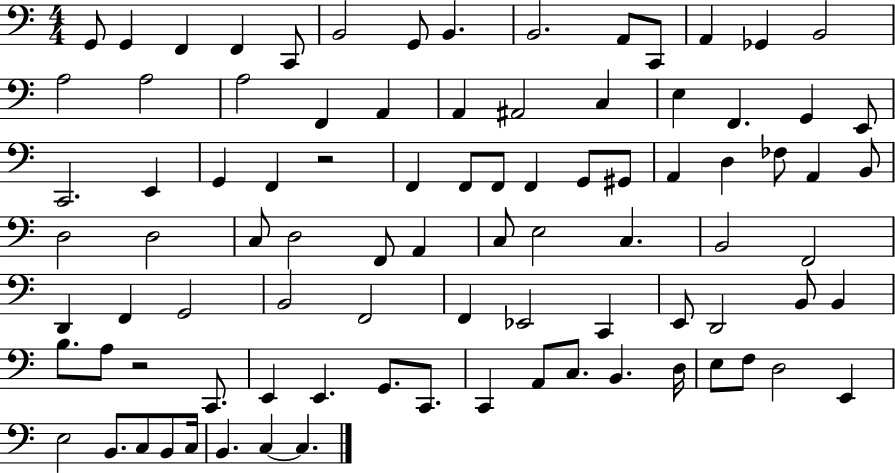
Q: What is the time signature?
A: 4/4